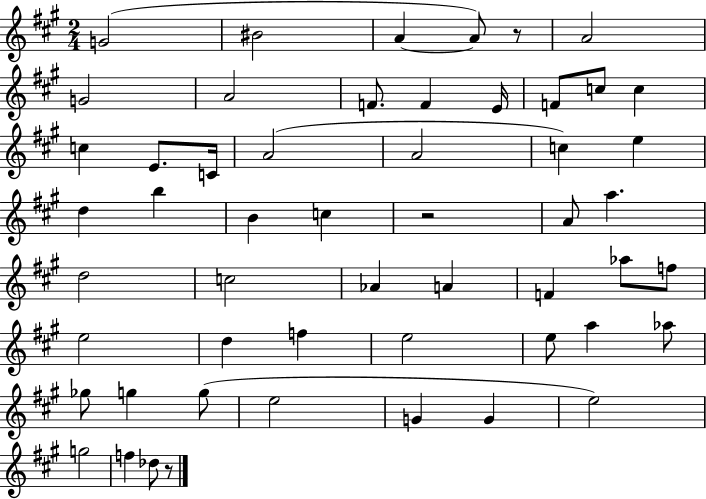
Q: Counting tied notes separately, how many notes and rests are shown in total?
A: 53